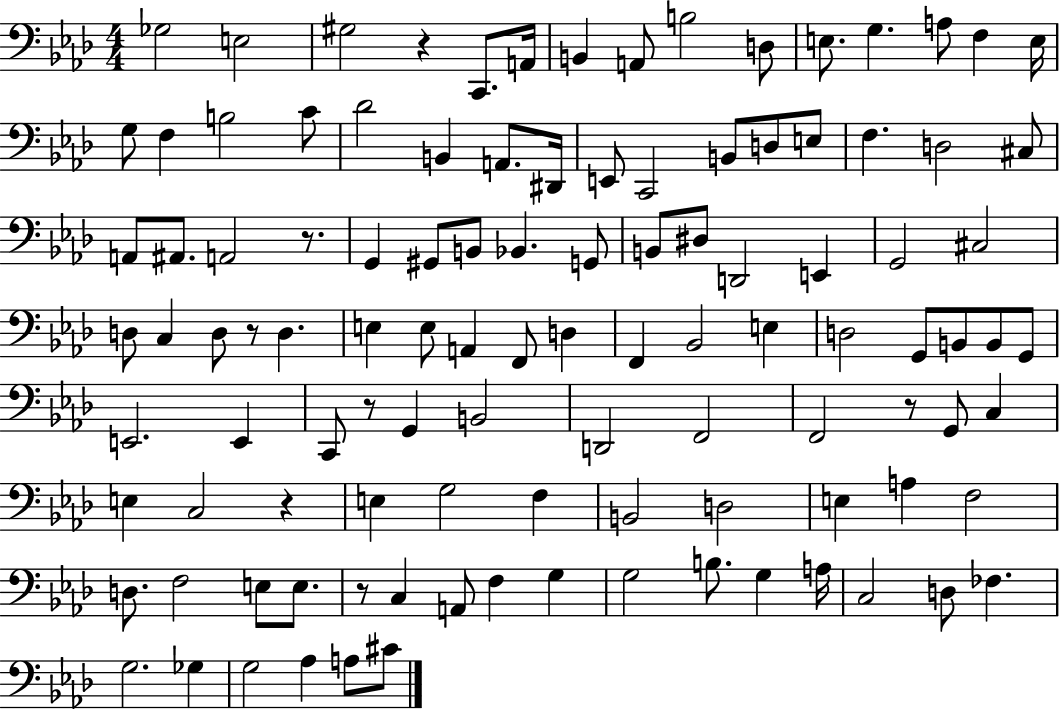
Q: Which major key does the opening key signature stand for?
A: Ab major